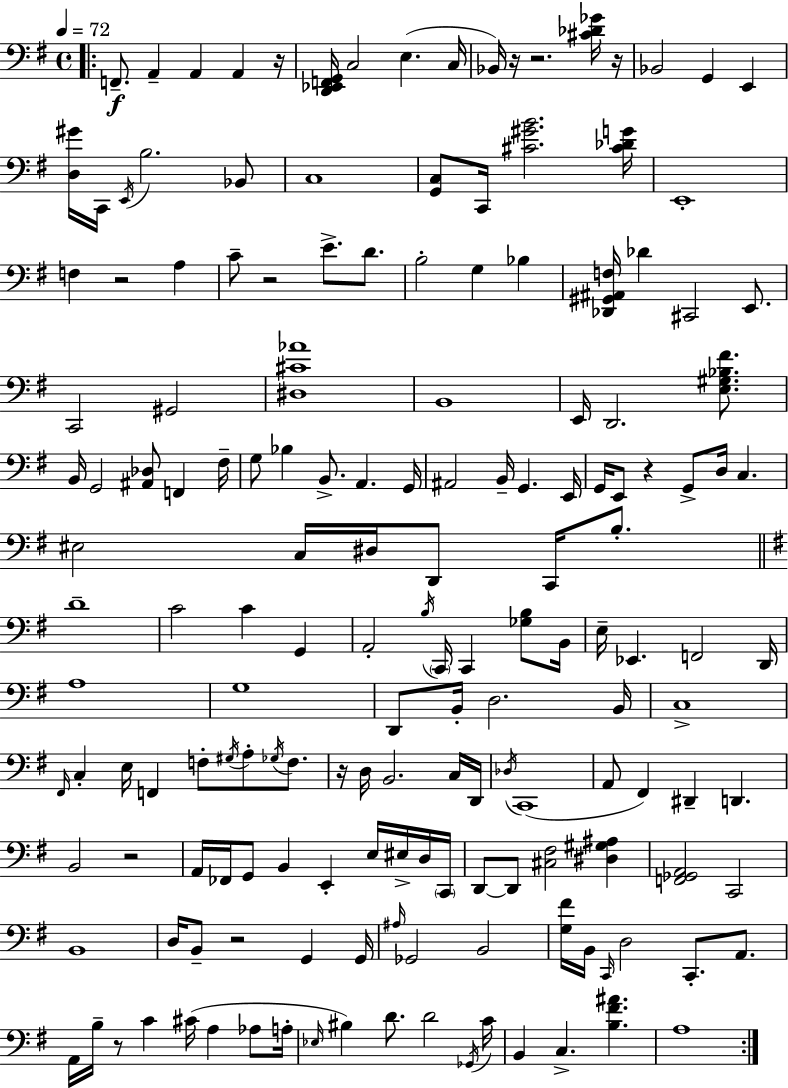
F2/e. A2/q A2/q A2/q R/s [D2,Eb2,F2,G2]/s C3/h E3/q. C3/s Bb2/s R/s R/h. [C#4,Db4,Gb4]/s R/s Bb2/h G2/q E2/q [D3,G#4]/s C2/s {E2/s} B3/h. Bb2/e C3/w [G2,C3]/e C2/s [C#4,G#4,B4]/h. [C#4,Db4,G4]/s E2/w F3/q R/h A3/q C4/e R/h E4/e. D4/e. B3/h G3/q Bb3/q [Db2,G#2,A#2,F3]/s Db4/q C#2/h E2/e. C2/h G#2/h [D#3,C#4,Ab4]/w B2/w E2/s D2/h. [E3,G#3,Bb3,F#4]/e. B2/s G2/h [A#2,Db3]/e F2/q F#3/s G3/e Bb3/q B2/e. A2/q. G2/s A#2/h B2/s G2/q. E2/s G2/s E2/e R/q G2/e D3/s C3/q. E#3/h C3/s D#3/s D2/e C2/s B3/e. D4/w C4/h C4/q G2/q A2/h {B3/s} C2/s C2/q [Gb3,B3]/e B2/s E3/s Eb2/q. F2/h D2/s A3/w G3/w D2/e B2/s D3/h. B2/s C3/w {F#2/s} C3/q E3/s F2/q F3/e {G#3/s} A3/e {Gb3/s} F3/e. R/s D3/s B2/h. C3/s D2/s {Db3/s} C2/w A2/e F#2/q D#2/q D2/q. B2/h R/h A2/s Fb2/s G2/e B2/q E2/q E3/s E#3/s D3/s C2/s D2/e D2/e [C#3,F#3]/h [D#3,G#3,A#3]/q [F2,Gb2,A2]/h C2/h B2/w D3/s B2/e R/h G2/q G2/s {A#3/s} Gb2/h B2/h [G3,F#4]/s B2/s {C2/s} D3/h C2/e. A2/e. A2/s B3/s R/e C4/q C#4/s A3/q Ab3/e A3/s {Eb3/s} B#3/q D4/e. D4/h {Gb2/s} C4/s B2/q C3/q. [B3,F#4,A#4]/q. A3/w